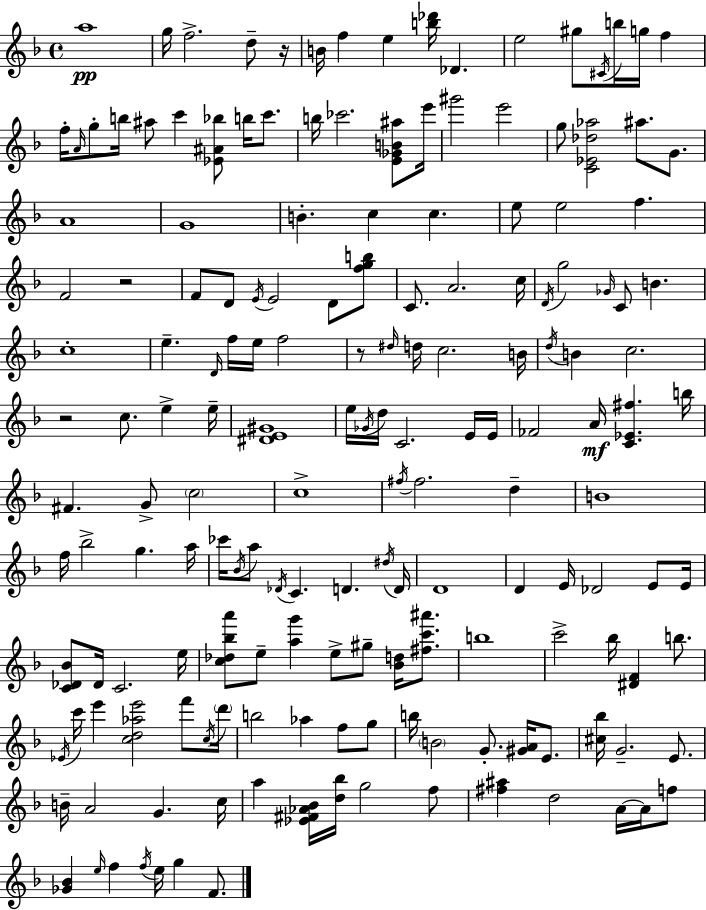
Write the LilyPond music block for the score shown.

{
  \clef treble
  \time 4/4
  \defaultTimeSignature
  \key f \major
  a''1\pp | g''16 f''2.-> d''8-- r16 | b'16 f''4 e''4 <b'' des'''>16 des'4. | e''2 gis''8 \acciaccatura { cis'16 } b''16 g''16 f''4 | \break f''16-. \grace { a'16 } g''8-. b''16 ais''8 c'''4 <ees' ais' bes''>8 b''16 c'''8. | b''16 ces'''2. <e' ges' b' ais''>8 e'''16 | gis'''2 e'''2 | g''8 <c' ees' des'' aes''>2 ais''8. g'8. | \break a'1 | g'1 | b'4.-. c''4 c''4. | e''8 e''2 f''4. | \break f'2 r2 | f'8 d'8 \acciaccatura { e'16 } e'2 d'8 <f'' g'' b''>8 | c'8. a'2. c''16 | \acciaccatura { d'16 } g''2 \grace { ges'16 } c'8 b'4. | \break c''1-. | e''4.-- \grace { d'16 } f''16 e''16 f''2 | r8 \grace { dis''16 } d''16 c''2. b'16 | \acciaccatura { d''16 } b'4 c''2. | \break r2 c''8. e''4-> e''16-- | <dis' e' gis'>1 | e''16 \acciaccatura { ges'16 } d''16 c'2. e'16 e'16 | fes'2 a'16\mf <c' ees' fis''>4. b''16 | \break fis'4. g'8-> \parenthesize c''2 | c''1-> | \acciaccatura { fis''16 } fis''2. d''4-- | b'1 | \break f''16 bes''2-> g''4. a''16 | ces'''16 \acciaccatura { bes'16 } a''8 \acciaccatura { des'16 } c'4. d'4. \acciaccatura { dis''16 } d'16 | d'1 | d'4 e'16 des'2 e'8 e'16 | \break <c' des' bes'>8 des'16 c'2. e''16 | <c'' des'' bes'' a'''>8 e''8-- <a'' g'''>4 e''8-> gis''8-- <bes' d''>16 <fis'' c''' ais'''>8. | b''1 | c'''2-> bes''16 <dis' f'>4 b''8. | \break \acciaccatura { ees'16 } c'''16 e'''4 <c'' d'' aes'' e'''>2 f'''8 \acciaccatura { c''16 } \parenthesize d'''16 | b''2 aes''4 f''8 g''8 | b''16 \parenthesize b'2 g'8.-. <gis' a'>16 e'8. | <cis'' bes''>16 g'2.-- e'8. | \break b'16-- a'2 g'4. c''16 | a''4 <ees' fis' aes' bes'>16 <d'' bes''>16 g''2 f''8 | <fis'' ais''>4 d''2 a'16~ a'16 f''8 | <ges' bes'>4 \grace { e''16 } f''4 \acciaccatura { f''16 } e''16 g''4 f'8. | \break \bar "|."
}